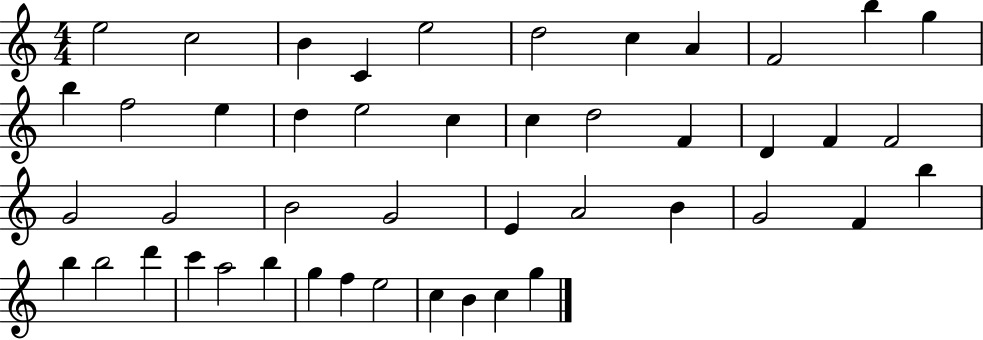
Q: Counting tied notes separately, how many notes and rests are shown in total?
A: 46